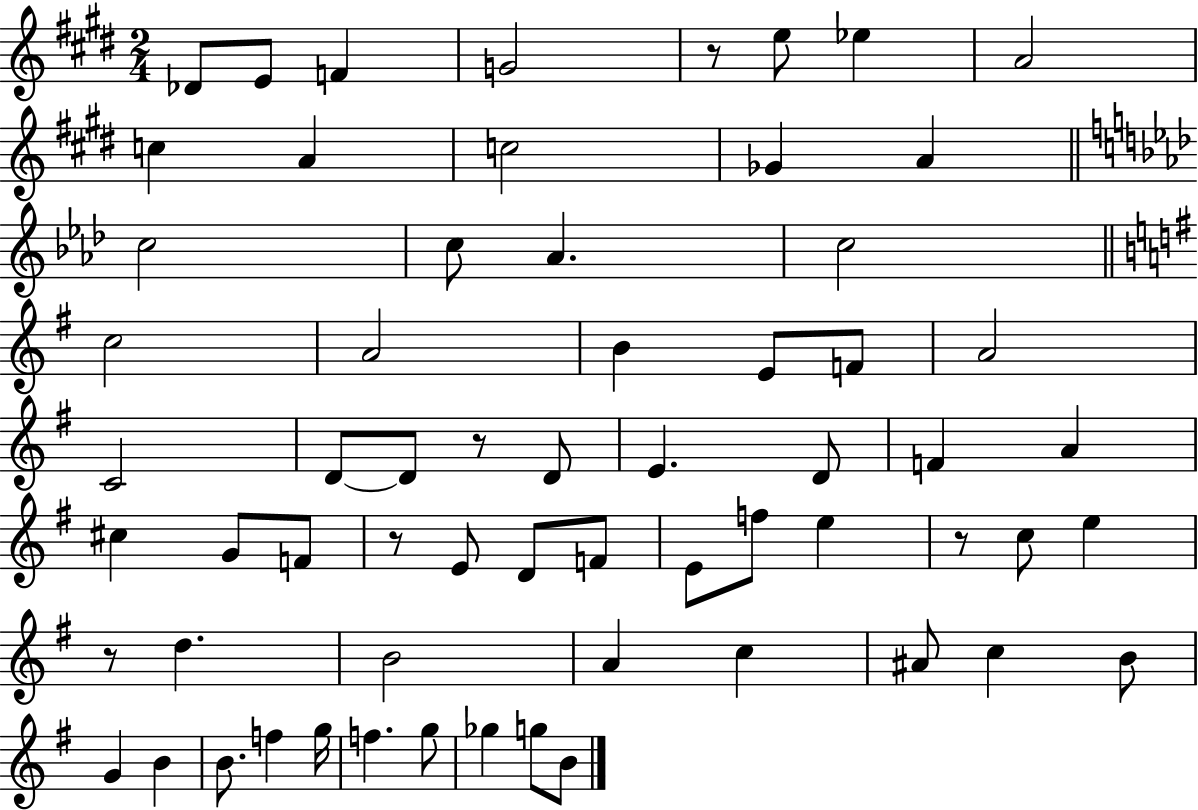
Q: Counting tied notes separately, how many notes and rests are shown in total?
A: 63